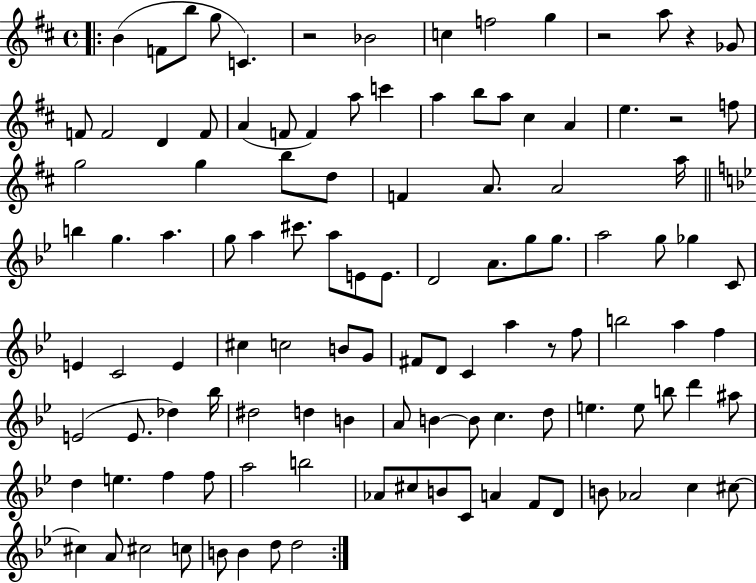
X:1
T:
M:C
L:1/8
K:D
|: (B2 =F b g =C3) | z4 _B4 | =c2 =f4 g2 | z4 a z2 _G |
=F =F4 D2 =F | (A2 =F =F2) a =c'2 | a2 b a c2 A2 | e3 z4 =f |
g4 g2 b d | =F2 A3/2 A4 a/2 ||
K:Bb
=b2 g3 a3 | g a2 ^c'3/2 a =E =E3/2 | D4 A3/2 g g3/2 | a4 g _g2 C |
=E2 C4 =E2 | ^c2 =c4 =B G | ^F D C2 a2 z =f | =b4 a2 f2 |
(=E4 =E3/2 _d2) b/2 | ^d4 =d2 =B2 | A =B2- =B c3 d | =e3 =e =b d'2 ^a |
d2 =e3 f2 f | a4 =b4 | _A ^c =B =C =A2 F D | =B _A4 c2 ^c- |
^c2 A ^c4 =c | =B =B2 d d4 :|